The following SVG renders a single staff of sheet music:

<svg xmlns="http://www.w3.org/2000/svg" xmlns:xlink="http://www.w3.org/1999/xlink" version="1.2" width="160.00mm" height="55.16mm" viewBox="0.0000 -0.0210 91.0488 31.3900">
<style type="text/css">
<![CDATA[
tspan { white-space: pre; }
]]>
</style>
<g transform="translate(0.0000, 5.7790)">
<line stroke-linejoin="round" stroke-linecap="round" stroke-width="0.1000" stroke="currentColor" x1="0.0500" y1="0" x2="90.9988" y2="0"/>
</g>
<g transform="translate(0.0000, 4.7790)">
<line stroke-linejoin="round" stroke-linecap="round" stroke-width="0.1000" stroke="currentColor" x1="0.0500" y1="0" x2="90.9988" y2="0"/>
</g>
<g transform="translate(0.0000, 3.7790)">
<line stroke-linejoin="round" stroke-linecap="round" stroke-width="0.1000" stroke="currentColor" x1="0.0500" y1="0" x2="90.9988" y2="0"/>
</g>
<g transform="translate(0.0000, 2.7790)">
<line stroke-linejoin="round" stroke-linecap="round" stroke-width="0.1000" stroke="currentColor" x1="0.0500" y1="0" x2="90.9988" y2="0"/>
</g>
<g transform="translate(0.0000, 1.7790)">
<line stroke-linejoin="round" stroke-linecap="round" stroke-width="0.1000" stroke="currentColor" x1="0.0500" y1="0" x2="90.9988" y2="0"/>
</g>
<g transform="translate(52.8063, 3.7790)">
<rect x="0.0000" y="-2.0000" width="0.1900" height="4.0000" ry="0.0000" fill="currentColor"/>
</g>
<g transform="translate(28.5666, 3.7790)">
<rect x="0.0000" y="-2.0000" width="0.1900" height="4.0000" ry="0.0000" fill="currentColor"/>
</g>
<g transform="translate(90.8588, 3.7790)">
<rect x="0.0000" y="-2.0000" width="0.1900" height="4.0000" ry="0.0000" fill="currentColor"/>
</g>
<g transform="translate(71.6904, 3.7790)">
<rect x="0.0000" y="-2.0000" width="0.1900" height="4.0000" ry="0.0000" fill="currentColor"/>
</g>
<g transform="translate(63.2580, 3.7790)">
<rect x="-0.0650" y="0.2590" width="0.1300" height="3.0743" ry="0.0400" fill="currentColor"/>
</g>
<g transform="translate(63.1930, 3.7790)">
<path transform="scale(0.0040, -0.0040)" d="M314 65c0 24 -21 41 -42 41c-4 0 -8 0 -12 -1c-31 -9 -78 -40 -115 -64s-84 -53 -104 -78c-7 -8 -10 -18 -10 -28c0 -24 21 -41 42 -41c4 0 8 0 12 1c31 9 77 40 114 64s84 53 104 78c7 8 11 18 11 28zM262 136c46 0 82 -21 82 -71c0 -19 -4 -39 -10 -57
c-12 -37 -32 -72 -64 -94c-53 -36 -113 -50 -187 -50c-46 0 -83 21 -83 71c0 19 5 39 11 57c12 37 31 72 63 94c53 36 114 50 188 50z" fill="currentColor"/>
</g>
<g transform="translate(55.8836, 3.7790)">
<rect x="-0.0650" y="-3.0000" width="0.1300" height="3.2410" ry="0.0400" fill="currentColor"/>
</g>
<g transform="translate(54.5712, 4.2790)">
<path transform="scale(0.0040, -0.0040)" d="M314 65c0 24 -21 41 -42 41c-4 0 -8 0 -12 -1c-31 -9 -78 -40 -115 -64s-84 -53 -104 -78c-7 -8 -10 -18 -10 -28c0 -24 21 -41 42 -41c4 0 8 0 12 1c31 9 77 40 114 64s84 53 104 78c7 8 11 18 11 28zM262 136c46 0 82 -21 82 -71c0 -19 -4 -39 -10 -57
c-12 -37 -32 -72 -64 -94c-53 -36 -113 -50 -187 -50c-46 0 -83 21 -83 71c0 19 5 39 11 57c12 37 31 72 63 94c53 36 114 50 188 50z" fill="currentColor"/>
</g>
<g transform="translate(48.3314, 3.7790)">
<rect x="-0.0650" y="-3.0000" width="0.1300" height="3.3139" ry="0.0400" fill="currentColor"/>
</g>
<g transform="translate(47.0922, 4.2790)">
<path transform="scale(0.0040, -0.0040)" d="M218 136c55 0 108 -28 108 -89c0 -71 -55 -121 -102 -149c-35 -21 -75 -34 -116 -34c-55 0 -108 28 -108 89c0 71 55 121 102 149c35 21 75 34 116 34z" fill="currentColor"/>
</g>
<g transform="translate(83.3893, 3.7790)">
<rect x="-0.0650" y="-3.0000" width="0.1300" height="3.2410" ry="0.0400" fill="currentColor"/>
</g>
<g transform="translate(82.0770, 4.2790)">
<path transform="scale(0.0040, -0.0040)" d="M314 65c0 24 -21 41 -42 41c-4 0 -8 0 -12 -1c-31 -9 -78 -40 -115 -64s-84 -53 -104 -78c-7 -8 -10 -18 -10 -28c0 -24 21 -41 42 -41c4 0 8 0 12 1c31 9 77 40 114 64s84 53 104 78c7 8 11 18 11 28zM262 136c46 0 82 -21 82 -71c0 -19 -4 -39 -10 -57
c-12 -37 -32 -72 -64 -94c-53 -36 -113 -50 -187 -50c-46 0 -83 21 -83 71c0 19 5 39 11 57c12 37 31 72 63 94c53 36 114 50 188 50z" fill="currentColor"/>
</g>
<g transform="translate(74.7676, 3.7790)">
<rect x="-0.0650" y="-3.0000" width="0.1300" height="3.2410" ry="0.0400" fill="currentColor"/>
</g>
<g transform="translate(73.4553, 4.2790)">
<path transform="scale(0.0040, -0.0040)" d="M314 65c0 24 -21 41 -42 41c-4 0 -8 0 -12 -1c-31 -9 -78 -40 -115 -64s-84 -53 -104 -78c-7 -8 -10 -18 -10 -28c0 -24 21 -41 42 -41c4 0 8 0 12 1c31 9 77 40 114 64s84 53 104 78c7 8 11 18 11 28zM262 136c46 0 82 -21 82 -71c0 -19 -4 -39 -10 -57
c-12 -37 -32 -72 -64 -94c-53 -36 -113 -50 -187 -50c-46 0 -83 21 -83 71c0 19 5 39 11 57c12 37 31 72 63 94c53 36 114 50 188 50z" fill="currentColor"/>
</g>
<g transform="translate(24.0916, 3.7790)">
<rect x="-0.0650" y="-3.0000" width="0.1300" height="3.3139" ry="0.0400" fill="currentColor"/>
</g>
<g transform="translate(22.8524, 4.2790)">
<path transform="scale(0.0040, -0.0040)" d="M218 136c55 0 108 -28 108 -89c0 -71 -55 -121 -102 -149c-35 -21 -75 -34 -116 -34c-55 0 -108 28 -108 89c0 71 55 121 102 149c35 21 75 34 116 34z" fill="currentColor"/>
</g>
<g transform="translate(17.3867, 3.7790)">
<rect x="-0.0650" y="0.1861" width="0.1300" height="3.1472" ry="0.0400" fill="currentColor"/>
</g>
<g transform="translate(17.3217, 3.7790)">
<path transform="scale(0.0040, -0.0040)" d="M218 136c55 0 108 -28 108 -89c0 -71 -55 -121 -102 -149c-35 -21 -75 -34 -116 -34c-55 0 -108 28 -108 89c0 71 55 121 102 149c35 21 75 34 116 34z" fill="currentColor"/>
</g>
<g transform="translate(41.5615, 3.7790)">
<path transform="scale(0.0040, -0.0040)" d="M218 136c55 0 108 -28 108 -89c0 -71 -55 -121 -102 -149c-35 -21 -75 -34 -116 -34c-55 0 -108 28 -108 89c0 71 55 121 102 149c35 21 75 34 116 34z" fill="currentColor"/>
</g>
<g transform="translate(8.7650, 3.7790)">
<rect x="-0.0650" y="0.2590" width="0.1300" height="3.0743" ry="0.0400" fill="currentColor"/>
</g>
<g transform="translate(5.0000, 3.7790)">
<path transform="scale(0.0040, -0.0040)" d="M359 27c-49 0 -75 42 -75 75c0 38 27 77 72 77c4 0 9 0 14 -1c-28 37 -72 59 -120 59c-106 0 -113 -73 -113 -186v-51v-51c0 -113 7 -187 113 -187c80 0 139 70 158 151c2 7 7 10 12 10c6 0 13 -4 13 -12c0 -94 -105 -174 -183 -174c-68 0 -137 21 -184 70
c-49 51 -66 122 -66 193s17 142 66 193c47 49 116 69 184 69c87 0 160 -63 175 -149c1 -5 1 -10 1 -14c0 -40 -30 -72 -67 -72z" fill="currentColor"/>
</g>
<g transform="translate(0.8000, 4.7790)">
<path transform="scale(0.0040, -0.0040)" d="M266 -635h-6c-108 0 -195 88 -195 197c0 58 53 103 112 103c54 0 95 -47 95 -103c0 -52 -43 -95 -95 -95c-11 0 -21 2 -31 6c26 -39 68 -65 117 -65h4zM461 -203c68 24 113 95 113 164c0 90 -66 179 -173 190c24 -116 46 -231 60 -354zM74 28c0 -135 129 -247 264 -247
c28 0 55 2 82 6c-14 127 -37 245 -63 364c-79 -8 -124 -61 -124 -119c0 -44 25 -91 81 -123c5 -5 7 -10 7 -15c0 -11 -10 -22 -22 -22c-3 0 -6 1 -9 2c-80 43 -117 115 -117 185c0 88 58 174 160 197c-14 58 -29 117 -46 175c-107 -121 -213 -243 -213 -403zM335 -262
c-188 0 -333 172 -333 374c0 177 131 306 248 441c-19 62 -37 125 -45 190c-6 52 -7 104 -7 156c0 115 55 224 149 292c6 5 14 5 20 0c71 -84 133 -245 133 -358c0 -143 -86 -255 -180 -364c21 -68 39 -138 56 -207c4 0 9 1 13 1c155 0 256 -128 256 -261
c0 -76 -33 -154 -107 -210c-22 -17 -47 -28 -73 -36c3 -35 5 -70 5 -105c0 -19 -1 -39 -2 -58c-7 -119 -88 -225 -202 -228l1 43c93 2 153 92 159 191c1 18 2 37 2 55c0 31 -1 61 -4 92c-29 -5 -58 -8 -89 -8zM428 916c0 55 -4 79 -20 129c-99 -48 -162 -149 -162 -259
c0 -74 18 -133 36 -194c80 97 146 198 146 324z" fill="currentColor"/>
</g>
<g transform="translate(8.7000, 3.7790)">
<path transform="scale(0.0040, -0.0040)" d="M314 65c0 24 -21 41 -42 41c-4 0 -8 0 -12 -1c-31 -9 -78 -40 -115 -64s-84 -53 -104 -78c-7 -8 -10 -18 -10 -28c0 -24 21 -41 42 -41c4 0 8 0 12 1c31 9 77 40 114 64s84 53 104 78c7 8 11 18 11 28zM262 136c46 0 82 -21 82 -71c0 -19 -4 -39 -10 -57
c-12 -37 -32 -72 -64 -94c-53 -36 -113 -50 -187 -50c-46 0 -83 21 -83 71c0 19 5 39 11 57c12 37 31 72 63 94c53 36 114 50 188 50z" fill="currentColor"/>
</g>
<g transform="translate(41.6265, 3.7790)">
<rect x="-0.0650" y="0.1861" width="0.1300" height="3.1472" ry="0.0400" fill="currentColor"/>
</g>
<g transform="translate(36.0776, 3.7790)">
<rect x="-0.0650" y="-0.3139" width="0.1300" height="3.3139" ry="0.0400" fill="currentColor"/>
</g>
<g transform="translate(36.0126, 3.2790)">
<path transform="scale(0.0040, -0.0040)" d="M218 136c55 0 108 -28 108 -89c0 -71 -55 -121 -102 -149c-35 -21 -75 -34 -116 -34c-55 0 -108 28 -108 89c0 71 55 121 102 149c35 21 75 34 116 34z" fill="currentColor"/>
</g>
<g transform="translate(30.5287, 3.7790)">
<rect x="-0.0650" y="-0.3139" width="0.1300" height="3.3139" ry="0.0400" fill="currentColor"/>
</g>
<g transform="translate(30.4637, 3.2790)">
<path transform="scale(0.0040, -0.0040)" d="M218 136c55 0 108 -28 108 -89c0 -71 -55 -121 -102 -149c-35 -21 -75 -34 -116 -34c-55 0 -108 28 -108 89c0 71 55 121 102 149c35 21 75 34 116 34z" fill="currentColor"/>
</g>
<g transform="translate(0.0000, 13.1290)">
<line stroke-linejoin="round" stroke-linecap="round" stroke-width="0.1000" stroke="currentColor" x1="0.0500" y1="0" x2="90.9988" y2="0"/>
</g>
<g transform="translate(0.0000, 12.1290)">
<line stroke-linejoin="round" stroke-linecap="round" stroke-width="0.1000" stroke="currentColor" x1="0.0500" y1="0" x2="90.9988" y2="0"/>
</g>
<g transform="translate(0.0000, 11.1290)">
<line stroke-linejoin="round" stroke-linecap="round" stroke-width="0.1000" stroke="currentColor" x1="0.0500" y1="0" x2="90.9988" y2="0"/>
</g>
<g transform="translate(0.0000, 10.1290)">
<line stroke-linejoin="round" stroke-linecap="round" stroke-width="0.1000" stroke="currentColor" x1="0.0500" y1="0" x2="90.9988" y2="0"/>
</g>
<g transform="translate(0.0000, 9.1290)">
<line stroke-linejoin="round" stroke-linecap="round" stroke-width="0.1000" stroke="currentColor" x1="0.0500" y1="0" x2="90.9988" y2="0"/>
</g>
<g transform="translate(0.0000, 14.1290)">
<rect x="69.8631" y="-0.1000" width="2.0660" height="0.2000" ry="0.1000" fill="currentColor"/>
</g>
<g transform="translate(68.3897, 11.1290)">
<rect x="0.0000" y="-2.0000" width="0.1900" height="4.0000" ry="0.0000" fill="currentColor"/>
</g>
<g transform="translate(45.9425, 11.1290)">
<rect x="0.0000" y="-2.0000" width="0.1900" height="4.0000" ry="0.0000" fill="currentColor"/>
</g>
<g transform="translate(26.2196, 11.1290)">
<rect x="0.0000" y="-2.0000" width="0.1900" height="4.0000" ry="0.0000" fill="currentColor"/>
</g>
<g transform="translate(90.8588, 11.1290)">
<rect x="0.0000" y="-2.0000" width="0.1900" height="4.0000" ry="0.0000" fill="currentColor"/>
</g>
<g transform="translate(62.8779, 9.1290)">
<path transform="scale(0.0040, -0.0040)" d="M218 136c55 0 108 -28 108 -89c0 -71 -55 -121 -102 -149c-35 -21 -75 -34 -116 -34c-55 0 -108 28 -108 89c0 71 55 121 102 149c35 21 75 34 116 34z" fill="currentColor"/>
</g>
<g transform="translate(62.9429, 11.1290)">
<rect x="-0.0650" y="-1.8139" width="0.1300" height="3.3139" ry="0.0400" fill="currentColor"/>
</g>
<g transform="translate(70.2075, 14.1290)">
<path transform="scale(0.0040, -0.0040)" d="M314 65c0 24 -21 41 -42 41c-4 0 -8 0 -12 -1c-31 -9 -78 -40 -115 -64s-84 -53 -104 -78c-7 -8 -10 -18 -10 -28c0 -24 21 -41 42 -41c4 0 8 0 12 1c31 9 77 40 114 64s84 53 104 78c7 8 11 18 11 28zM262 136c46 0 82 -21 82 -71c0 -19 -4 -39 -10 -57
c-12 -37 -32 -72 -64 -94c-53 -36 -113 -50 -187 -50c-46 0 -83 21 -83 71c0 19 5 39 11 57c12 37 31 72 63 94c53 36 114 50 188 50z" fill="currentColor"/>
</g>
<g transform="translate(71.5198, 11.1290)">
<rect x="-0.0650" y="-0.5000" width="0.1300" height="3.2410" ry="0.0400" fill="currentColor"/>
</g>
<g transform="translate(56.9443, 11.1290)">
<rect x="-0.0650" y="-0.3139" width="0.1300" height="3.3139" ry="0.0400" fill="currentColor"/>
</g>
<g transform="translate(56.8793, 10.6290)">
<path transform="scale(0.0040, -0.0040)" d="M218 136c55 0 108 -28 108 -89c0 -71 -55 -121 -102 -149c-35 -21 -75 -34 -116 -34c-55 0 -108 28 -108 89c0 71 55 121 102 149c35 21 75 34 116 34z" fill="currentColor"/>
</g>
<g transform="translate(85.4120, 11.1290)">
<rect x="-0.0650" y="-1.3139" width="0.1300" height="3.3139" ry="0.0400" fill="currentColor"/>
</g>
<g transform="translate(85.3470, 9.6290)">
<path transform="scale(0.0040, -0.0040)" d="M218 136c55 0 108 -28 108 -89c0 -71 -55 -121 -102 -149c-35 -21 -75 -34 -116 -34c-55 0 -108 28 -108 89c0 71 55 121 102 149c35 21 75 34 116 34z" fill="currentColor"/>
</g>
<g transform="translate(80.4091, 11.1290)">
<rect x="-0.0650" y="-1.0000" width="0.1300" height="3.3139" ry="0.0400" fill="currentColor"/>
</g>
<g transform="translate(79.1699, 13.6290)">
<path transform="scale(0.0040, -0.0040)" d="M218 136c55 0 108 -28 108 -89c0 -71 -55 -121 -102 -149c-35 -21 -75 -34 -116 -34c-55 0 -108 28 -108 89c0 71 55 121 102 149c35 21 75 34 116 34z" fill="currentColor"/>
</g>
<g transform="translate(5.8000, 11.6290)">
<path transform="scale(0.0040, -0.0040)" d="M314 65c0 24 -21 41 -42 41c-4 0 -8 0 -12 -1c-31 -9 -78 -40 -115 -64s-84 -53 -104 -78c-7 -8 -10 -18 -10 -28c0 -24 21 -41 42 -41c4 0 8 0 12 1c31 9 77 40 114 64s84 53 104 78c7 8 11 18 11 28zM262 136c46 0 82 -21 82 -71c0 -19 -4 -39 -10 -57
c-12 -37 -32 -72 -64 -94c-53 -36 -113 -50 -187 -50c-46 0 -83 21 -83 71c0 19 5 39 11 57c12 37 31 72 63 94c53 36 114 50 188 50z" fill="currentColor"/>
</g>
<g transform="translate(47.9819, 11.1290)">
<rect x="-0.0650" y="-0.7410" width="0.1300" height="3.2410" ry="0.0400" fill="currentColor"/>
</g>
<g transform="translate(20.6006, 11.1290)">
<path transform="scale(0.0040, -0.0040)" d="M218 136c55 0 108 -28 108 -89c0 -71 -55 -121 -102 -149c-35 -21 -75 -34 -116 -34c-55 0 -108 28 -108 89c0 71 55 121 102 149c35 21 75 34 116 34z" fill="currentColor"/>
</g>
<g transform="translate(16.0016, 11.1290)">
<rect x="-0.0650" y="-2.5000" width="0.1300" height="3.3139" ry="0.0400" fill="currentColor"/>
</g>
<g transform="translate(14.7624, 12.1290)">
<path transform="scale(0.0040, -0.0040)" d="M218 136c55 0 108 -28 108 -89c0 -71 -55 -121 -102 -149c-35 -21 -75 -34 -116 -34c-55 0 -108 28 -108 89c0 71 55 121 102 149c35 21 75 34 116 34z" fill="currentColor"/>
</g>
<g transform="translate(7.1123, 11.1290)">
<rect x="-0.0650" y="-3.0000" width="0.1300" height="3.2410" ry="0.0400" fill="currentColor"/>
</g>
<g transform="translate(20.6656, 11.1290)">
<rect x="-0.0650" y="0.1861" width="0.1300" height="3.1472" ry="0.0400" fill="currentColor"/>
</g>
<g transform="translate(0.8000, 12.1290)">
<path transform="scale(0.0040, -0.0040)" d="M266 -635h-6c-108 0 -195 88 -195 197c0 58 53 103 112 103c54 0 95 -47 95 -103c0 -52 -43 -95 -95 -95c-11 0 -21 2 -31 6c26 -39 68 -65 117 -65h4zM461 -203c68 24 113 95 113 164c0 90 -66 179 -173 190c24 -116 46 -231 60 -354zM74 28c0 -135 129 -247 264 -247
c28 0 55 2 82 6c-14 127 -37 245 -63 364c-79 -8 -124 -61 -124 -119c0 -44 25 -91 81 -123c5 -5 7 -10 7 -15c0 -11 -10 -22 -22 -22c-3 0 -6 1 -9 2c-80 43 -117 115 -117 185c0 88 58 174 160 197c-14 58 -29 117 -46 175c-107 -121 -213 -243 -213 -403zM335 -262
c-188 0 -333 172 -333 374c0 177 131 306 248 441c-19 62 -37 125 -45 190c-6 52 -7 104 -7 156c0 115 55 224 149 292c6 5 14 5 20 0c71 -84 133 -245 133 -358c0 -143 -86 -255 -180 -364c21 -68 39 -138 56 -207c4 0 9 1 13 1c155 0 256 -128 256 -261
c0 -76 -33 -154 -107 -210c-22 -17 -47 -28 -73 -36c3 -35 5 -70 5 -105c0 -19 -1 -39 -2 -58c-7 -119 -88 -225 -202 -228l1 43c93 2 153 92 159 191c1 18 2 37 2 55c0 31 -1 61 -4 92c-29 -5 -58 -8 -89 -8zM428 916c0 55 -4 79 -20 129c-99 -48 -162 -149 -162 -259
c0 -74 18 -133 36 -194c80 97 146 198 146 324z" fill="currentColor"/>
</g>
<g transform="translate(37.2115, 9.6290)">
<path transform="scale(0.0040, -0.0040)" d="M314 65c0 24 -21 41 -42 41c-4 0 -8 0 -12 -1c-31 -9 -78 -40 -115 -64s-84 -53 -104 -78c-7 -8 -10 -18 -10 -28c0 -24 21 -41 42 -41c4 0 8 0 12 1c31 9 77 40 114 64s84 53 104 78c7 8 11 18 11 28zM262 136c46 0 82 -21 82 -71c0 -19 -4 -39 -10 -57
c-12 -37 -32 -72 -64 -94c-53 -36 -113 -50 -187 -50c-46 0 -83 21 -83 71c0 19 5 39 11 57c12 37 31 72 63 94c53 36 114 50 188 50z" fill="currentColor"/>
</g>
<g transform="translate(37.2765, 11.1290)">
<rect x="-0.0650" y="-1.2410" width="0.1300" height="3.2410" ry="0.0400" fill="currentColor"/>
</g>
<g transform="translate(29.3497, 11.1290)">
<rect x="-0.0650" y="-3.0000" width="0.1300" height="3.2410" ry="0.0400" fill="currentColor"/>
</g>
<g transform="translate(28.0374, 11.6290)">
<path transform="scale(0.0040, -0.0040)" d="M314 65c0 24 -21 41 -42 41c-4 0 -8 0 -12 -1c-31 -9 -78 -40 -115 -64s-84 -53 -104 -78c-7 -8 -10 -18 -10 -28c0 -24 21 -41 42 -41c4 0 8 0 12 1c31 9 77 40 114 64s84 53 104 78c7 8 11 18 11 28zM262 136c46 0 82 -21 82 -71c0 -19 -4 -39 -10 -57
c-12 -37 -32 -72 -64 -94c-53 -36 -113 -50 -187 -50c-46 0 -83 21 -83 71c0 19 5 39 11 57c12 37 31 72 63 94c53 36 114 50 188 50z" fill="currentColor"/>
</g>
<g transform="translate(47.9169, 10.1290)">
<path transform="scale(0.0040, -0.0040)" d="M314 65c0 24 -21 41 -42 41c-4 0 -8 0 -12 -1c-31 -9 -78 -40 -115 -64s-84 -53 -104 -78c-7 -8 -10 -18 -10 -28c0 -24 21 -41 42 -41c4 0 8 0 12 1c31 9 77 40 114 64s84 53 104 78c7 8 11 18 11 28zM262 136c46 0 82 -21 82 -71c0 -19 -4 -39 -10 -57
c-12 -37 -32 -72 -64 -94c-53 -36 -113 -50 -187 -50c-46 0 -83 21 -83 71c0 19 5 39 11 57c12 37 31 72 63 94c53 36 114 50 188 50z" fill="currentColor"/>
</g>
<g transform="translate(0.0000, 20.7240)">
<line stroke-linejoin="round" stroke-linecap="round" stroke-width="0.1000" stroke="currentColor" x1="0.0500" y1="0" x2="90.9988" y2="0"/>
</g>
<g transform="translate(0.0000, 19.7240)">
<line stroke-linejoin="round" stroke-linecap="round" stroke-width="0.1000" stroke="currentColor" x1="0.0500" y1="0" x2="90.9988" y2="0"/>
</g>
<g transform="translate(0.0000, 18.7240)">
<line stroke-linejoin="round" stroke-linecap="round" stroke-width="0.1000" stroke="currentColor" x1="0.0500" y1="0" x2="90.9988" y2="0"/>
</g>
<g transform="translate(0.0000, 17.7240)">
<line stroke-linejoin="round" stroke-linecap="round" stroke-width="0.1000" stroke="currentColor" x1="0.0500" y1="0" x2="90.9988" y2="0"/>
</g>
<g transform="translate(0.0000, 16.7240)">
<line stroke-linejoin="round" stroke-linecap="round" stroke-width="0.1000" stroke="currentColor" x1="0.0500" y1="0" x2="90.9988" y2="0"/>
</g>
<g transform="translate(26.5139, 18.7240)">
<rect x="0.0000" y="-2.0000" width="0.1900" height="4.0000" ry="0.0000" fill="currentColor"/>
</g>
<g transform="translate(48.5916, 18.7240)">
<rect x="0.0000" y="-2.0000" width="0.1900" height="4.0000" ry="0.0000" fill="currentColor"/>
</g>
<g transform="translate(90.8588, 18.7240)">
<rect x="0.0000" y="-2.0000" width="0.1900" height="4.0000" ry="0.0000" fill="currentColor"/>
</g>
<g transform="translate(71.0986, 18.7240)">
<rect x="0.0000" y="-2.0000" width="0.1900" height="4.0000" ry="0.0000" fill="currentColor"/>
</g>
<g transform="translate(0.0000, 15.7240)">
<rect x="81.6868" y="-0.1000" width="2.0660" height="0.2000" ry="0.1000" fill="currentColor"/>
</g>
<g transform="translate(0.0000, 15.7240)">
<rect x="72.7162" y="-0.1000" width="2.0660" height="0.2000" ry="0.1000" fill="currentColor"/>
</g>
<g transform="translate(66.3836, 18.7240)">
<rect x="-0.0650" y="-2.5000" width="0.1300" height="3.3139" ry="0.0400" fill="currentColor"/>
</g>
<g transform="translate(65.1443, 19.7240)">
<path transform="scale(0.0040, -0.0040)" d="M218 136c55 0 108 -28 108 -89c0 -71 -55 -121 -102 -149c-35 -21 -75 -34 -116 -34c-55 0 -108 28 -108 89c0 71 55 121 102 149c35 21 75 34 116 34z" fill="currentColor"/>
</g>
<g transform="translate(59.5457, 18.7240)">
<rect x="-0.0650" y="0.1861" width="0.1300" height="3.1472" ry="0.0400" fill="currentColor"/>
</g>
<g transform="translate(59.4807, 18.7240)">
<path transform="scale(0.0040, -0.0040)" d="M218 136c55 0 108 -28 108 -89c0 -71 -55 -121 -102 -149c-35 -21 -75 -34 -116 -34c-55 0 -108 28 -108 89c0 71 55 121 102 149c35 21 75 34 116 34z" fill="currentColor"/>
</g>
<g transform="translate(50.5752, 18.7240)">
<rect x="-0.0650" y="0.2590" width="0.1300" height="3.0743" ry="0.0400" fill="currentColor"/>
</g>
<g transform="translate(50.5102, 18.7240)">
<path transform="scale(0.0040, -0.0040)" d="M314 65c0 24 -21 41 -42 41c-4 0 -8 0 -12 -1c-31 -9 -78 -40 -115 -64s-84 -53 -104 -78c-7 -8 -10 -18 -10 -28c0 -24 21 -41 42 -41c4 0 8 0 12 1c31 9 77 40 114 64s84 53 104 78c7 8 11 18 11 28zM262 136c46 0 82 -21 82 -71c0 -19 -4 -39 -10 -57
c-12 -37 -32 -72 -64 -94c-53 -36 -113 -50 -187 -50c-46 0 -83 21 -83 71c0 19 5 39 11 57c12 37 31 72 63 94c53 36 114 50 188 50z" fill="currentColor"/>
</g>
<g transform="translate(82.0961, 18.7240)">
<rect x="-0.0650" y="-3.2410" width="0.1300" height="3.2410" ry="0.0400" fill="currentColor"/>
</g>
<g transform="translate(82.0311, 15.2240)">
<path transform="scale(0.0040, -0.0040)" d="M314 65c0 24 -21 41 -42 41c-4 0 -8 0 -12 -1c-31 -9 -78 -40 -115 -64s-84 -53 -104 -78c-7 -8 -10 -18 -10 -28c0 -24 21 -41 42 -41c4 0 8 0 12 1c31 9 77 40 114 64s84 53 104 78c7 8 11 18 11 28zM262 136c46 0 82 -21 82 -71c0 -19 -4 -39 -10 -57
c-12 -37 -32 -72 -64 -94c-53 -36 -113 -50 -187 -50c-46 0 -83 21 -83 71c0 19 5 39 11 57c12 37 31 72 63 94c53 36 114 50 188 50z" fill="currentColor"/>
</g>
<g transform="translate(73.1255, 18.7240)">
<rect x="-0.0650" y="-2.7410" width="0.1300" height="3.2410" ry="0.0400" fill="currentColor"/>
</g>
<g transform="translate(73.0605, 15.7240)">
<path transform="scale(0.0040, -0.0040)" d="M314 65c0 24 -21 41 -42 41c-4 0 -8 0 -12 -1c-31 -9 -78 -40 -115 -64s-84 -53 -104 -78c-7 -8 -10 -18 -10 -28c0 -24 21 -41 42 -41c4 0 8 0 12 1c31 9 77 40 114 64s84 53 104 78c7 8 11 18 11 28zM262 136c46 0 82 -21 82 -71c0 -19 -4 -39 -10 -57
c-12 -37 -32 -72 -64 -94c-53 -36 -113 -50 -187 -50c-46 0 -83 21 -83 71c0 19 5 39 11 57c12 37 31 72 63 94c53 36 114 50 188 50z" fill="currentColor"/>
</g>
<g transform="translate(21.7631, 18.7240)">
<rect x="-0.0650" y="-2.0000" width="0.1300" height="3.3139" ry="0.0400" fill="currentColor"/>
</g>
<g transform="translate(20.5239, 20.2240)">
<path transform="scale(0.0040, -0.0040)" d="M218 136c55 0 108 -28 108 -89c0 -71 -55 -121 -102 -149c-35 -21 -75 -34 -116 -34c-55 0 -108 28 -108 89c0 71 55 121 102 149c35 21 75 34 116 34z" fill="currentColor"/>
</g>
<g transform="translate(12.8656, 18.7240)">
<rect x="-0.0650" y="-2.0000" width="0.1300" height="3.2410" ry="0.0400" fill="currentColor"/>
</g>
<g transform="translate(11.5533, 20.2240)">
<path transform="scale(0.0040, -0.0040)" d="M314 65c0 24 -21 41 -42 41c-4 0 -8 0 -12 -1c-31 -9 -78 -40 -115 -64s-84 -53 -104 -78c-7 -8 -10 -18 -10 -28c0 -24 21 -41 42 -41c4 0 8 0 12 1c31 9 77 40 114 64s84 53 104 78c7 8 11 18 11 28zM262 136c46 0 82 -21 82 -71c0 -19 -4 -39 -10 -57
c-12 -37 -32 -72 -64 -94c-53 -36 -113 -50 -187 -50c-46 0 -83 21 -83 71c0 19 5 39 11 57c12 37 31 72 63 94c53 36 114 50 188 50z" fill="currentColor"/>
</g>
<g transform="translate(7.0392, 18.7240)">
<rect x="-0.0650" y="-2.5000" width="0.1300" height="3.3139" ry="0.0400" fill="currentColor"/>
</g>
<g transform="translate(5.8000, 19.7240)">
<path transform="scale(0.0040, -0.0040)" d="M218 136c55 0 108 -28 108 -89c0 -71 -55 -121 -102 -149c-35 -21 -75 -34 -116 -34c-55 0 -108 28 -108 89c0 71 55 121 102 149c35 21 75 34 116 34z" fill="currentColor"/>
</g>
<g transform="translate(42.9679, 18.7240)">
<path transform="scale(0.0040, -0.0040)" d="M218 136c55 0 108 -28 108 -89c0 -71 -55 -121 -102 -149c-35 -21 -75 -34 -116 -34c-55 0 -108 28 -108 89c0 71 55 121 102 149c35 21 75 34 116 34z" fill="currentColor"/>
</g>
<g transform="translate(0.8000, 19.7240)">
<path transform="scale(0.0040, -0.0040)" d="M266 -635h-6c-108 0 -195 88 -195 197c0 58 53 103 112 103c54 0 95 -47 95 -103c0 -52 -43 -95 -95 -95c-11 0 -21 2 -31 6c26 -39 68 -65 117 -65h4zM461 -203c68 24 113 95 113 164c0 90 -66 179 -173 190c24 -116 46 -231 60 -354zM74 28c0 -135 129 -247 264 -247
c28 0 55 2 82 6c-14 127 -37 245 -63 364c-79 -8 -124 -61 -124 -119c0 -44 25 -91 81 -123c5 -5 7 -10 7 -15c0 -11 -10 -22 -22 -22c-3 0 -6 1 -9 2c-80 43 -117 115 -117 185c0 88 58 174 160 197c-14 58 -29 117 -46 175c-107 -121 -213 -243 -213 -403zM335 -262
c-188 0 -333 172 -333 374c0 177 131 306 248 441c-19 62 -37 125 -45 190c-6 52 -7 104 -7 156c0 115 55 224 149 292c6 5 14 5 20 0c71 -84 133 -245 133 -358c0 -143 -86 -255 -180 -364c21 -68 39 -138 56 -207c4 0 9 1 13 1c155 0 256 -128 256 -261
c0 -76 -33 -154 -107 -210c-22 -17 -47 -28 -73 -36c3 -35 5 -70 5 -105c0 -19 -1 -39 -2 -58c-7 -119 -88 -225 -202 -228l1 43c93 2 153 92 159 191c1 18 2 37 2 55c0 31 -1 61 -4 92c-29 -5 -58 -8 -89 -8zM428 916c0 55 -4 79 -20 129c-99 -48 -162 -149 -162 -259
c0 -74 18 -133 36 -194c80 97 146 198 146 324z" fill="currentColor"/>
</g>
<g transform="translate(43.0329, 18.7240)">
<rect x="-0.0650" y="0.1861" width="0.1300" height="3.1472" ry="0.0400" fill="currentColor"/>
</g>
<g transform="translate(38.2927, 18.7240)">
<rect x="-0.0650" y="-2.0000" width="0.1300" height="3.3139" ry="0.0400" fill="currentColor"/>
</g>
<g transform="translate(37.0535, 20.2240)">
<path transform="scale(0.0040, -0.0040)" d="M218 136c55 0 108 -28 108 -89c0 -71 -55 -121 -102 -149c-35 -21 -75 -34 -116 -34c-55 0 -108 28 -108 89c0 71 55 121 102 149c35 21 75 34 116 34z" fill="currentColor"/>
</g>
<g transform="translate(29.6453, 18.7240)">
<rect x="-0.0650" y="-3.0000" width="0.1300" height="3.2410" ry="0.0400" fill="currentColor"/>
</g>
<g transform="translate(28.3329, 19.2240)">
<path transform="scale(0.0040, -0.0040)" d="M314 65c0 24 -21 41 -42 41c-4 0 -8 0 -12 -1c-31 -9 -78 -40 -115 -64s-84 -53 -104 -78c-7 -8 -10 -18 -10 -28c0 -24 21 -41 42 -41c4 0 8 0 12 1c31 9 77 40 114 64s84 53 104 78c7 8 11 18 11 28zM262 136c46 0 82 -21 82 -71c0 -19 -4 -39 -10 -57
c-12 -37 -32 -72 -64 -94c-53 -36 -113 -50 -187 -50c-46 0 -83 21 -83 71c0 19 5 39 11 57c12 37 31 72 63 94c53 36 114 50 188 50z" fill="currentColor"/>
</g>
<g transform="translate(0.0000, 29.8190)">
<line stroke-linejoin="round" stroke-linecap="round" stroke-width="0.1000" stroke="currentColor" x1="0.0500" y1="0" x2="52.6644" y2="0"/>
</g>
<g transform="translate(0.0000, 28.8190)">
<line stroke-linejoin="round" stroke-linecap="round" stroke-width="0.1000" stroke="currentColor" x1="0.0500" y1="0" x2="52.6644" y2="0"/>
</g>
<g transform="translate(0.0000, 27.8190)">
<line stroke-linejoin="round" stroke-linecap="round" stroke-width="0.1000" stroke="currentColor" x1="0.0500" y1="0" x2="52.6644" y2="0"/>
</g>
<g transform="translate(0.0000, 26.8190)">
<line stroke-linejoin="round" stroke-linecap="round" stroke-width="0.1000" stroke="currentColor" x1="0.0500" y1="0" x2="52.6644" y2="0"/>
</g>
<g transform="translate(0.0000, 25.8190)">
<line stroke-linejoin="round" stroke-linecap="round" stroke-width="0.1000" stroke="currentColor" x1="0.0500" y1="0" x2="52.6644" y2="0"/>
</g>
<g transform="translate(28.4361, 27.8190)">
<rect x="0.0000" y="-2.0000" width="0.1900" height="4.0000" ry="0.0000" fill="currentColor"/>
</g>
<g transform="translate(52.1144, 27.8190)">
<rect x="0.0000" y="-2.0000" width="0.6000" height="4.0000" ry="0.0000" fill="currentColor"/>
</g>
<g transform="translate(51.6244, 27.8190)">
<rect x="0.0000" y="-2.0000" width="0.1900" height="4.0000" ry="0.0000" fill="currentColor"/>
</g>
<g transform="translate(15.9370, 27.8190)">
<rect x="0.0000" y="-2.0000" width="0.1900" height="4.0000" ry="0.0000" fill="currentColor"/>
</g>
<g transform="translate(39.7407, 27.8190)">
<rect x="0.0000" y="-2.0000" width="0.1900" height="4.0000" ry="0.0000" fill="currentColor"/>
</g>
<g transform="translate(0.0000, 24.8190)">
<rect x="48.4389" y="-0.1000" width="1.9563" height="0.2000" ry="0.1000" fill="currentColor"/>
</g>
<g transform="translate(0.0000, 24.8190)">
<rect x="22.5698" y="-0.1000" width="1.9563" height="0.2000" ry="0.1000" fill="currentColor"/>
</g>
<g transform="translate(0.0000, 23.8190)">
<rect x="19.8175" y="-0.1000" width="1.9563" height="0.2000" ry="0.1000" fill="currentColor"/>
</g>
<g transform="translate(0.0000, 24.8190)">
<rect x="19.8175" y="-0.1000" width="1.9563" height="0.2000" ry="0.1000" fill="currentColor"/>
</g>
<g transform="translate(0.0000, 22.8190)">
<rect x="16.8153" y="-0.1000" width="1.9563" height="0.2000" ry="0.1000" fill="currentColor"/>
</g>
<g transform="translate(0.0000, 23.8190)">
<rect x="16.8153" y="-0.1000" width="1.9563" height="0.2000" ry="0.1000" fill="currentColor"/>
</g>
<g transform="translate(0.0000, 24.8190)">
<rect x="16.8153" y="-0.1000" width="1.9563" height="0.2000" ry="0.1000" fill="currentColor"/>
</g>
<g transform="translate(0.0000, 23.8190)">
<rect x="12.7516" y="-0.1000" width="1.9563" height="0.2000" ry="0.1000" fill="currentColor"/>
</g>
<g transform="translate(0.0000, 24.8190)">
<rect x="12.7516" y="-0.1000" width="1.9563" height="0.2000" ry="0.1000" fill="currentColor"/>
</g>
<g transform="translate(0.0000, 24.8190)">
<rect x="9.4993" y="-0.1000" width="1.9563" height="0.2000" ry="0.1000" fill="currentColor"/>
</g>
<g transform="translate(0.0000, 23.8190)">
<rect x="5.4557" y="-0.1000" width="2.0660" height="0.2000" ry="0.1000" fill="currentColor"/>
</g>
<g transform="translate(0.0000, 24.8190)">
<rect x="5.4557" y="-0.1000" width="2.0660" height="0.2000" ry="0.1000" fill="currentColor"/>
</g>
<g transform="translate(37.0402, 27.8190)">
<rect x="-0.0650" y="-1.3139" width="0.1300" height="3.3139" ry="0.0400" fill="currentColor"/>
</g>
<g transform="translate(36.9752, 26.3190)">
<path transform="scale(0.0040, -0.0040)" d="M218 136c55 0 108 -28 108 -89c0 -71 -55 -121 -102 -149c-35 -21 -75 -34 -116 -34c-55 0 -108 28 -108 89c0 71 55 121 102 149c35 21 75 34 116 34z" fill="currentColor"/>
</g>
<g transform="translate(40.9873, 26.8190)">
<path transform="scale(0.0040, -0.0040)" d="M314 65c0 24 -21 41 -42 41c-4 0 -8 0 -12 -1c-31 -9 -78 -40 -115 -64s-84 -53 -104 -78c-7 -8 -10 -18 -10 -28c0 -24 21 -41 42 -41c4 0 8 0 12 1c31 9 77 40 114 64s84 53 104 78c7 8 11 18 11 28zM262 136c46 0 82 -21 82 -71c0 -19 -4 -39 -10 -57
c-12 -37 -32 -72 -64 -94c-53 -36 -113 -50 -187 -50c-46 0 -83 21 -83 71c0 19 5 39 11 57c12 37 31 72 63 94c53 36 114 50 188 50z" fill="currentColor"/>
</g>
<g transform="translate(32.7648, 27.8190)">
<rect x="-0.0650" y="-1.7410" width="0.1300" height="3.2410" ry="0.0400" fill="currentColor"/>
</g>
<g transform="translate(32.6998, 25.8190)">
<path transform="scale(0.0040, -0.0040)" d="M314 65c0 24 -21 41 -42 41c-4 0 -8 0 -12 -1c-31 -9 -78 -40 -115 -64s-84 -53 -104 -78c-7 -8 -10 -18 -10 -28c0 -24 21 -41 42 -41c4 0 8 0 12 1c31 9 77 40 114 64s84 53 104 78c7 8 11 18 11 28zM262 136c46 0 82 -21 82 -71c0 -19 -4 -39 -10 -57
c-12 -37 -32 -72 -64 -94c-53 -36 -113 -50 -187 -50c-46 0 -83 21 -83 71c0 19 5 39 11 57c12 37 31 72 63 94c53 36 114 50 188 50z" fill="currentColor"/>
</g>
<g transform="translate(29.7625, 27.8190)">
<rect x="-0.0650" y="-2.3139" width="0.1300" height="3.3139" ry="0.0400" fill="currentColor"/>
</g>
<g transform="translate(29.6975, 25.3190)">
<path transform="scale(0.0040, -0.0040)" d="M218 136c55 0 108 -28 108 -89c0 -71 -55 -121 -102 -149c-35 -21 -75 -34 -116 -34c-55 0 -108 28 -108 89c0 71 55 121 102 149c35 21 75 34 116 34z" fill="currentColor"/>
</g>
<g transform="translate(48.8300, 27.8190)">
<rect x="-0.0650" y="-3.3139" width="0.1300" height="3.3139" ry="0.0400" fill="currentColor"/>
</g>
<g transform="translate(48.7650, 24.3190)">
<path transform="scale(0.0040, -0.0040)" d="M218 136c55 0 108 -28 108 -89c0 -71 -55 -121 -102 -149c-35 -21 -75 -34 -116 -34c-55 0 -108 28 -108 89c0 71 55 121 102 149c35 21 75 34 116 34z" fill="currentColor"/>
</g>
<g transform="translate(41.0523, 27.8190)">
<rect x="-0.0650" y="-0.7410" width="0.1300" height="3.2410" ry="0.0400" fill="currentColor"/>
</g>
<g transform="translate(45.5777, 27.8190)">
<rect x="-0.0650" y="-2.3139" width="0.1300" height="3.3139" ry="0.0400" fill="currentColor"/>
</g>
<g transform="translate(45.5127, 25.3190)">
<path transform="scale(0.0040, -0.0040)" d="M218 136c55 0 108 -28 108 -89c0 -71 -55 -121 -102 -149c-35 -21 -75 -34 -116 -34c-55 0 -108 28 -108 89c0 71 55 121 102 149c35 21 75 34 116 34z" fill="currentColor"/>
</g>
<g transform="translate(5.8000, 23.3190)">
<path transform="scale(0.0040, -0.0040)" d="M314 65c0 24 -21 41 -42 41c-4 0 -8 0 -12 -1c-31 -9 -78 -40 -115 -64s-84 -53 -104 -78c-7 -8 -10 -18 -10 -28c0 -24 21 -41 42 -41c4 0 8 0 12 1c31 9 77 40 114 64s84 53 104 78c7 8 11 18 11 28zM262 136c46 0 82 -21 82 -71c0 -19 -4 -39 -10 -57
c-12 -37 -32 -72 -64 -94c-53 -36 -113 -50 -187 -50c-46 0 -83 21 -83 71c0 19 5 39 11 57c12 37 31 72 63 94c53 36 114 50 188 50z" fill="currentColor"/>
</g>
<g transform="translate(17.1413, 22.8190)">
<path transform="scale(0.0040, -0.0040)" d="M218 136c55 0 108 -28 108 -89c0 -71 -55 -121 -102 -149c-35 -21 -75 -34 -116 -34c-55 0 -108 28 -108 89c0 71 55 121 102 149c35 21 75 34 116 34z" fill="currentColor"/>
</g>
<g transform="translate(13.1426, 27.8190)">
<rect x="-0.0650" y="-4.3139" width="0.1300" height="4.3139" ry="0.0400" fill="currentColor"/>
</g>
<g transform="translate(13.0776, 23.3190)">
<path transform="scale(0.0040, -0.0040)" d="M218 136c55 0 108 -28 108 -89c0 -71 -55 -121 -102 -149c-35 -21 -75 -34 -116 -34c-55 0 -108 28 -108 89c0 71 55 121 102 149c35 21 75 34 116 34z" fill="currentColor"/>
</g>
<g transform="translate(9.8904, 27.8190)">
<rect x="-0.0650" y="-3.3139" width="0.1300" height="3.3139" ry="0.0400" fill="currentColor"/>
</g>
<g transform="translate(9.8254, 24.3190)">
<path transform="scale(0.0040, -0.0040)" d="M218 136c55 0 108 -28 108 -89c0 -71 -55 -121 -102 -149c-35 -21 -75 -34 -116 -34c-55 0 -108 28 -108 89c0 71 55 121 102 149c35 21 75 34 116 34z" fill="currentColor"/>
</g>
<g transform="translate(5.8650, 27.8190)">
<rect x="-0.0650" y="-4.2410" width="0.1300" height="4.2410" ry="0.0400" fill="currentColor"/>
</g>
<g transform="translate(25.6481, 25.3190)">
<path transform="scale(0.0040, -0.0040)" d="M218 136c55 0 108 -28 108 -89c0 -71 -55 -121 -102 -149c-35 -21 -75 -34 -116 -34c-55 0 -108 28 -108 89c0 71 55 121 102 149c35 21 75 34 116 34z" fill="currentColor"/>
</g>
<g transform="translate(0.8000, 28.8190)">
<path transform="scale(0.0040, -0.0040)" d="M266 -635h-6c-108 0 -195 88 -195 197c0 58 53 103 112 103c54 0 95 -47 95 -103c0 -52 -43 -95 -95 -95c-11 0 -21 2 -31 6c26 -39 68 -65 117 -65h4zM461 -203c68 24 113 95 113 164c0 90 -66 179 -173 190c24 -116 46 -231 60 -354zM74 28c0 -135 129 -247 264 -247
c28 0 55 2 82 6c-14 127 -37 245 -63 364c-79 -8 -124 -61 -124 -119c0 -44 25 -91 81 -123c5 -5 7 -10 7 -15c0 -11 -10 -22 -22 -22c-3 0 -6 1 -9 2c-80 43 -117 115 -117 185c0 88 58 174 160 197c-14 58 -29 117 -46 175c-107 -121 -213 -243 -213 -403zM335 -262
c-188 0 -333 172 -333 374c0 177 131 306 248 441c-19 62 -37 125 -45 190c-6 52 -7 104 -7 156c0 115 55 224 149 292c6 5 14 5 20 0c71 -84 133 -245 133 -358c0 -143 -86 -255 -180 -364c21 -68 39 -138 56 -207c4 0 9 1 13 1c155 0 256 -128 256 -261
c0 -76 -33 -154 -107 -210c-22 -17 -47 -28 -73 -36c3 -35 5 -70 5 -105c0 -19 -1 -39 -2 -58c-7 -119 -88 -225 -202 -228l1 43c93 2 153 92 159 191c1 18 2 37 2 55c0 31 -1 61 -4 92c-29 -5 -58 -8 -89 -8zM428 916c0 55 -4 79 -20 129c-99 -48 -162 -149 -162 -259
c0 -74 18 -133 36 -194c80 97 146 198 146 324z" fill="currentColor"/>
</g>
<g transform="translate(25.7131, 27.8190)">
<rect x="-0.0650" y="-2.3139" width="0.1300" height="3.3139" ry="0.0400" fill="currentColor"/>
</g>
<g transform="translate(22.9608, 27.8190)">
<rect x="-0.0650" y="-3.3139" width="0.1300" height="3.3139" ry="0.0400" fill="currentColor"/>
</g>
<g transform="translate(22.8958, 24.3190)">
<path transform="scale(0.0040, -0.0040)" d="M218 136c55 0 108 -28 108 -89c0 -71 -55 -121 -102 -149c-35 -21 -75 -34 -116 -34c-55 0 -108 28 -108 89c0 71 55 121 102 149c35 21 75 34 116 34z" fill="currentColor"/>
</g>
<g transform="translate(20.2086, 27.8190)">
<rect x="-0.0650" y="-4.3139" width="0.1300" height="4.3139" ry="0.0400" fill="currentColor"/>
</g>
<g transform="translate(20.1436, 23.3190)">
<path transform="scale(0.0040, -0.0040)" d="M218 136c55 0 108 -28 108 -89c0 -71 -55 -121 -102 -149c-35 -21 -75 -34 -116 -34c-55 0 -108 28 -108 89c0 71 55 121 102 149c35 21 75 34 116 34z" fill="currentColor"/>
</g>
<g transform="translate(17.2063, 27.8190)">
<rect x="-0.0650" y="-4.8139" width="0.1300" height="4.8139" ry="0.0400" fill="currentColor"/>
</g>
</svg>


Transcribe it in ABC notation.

X:1
T:
M:C
L:1/8
K:C
B4 B2 A2 | c2 c2 B2 A2 | A4 B4 | A4 A4 |
A4 G2 B2 | A4 e4 | d4 c2 f2 | C4 D2 e2 |
G2 F4 F2 | A4 F2 B2 | B4 B2 G2 | a4 b4 |
d'4 b2 d'2 | e'2 d'2 b2 g2 | g2 f4 e2 | d4 g2 b2 |]